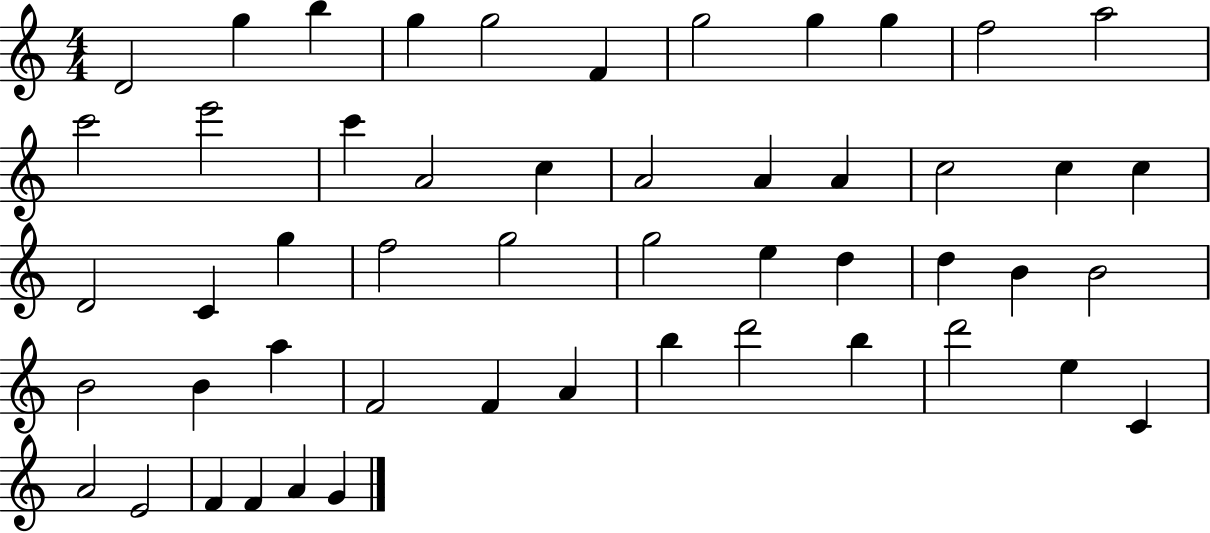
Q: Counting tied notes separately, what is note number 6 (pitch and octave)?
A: F4